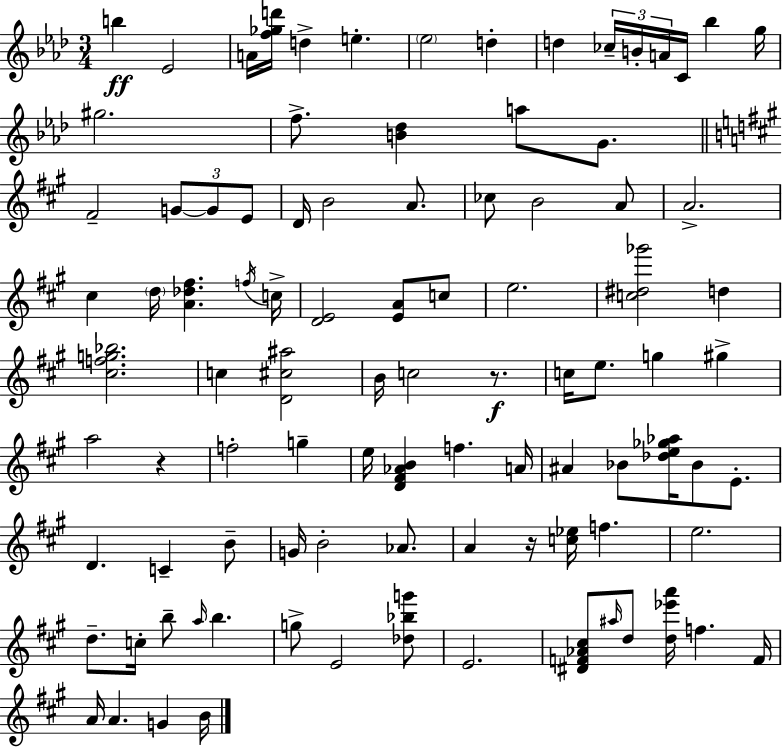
X:1
T:
M:3/4
L:1/8
K:Fm
!ff!=b2 E4 | =A/2 [f_g=d']/2 !accent!=d2 .=e3 | e4 .=d2 | =d2 (3!tenuto!_c/2 .=B/2 =A/2 =C/2 _b2 g/2 |
^g6 | !accent!f3/2 [=Bd]2 =a G3/2 ||
K:A
!tenuto!F4 (3=G- =G E | D/2 B4 A3/2 | _c B4 A | !accent!A6 |
c2 d/2 [A_df]3 {/=f/2} !accent!=c/2 | [DE]4 [EA] =c | e6 | [=c^d_g']4 =d2 |
[c=f=g_b]6 | =c2 [D^c^a]4 | B/2 =c4 !f!z3/2 | =c/2 e3/2 =g2 !accent!^g2 |
a4 z2 | .=f4 !tenuto!=g2 | e/2 [DF_AB]2 =f3 =A/2 | ^A2 _B [_de_g_a]/2 _B .E3/2 |
D3 !tenuto!=C2 !tenuto!B | =G/2 .B4 _A3/2 | A2 z/2 [=c_e]/2 =f3 | e6 |
!tenuto!d3/2 .=c/2 !tenuto!b {a/2} b3 | !accent!=g E4 [_d_b=g'] | E6 | [^D=F_Ac] {^a/2} =d [=d_e'=a']/2 =f3 =F/2 |
A/2 A3 =G2 B/2 |]